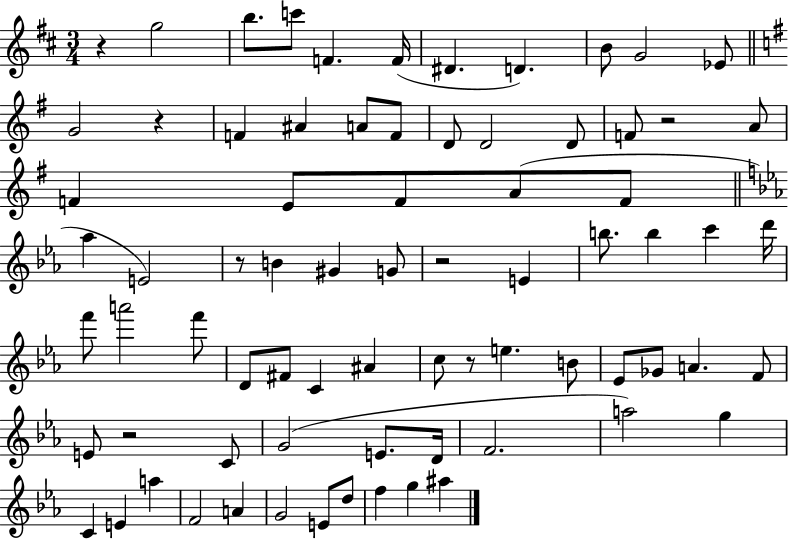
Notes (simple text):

R/q G5/h B5/e. C6/e F4/q. F4/s D#4/q. D4/q. B4/e G4/h Eb4/e G4/h R/q F4/q A#4/q A4/e F4/e D4/e D4/h D4/e F4/e R/h A4/e F4/q E4/e F4/e A4/e F4/e Ab5/q E4/h R/e B4/q G#4/q G4/e R/h E4/q B5/e. B5/q C6/q D6/s F6/e A6/h F6/e D4/e F#4/e C4/q A#4/q C5/e R/e E5/q. B4/e Eb4/e Gb4/e A4/q. F4/e E4/e R/h C4/e G4/h E4/e. D4/s F4/h. A5/h G5/q C4/q E4/q A5/q F4/h A4/q G4/h E4/e D5/e F5/q G5/q A#5/q